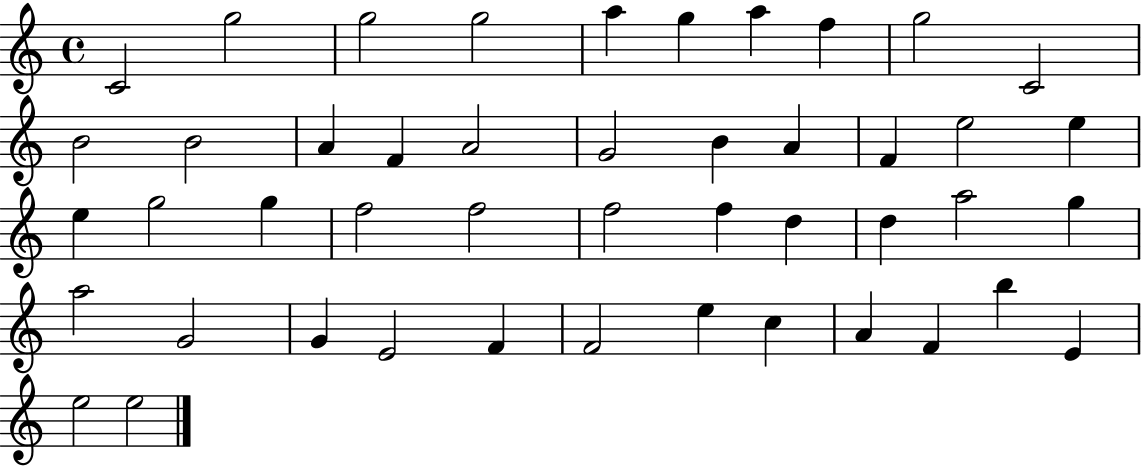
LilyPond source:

{
  \clef treble
  \time 4/4
  \defaultTimeSignature
  \key c \major
  c'2 g''2 | g''2 g''2 | a''4 g''4 a''4 f''4 | g''2 c'2 | \break b'2 b'2 | a'4 f'4 a'2 | g'2 b'4 a'4 | f'4 e''2 e''4 | \break e''4 g''2 g''4 | f''2 f''2 | f''2 f''4 d''4 | d''4 a''2 g''4 | \break a''2 g'2 | g'4 e'2 f'4 | f'2 e''4 c''4 | a'4 f'4 b''4 e'4 | \break e''2 e''2 | \bar "|."
}